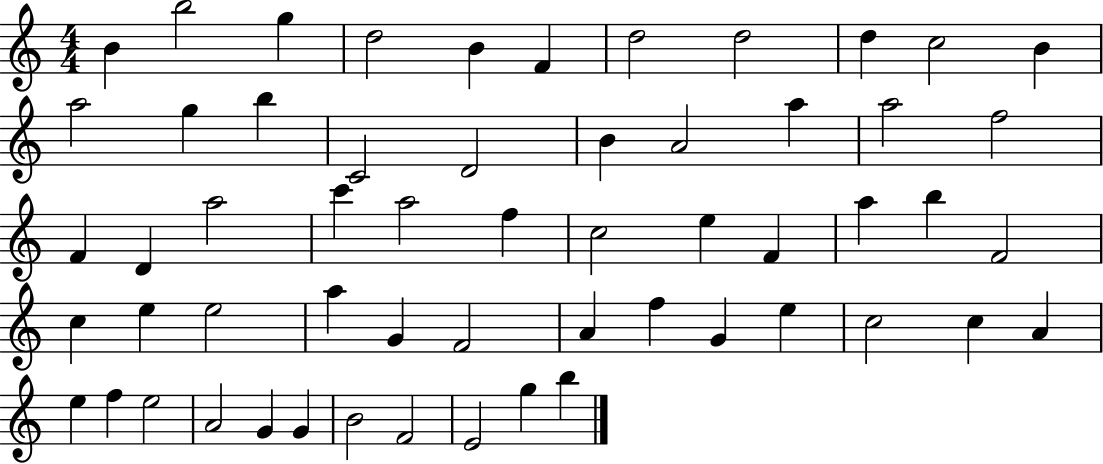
X:1
T:
M:4/4
L:1/8
K:C
B2 b4 g2 | d4 B2 F2 | d4 d4 | d2 c4 B2 |
a4 g2 b2 | C4 D4 | B2 A4 a2 | a4 f4 |
F2 D2 a4 | c'2 a4 f2 | c4 e2 F2 | a2 b2 F4 |
c2 e2 e4 | a2 G2 F4 | A2 f2 G2 e2 | c4 c2 A2 |
e2 f2 e4 | A4 G2 G2 | B4 F4 | E4 g2 b2 |]